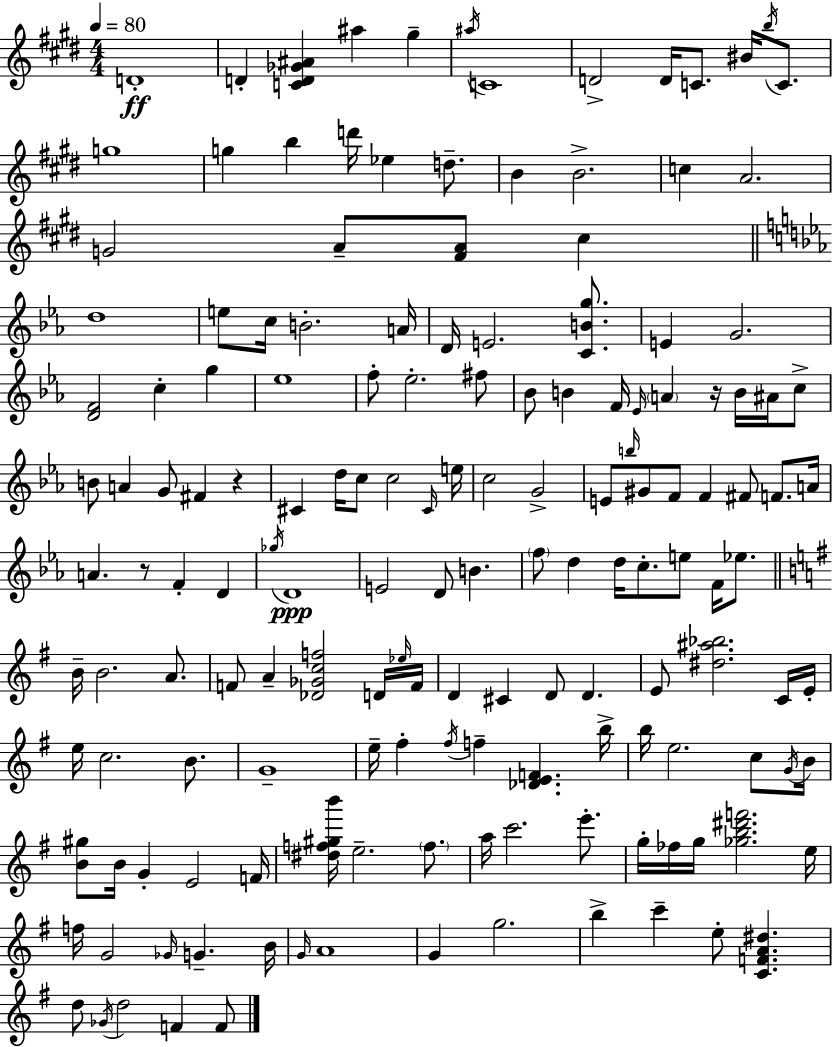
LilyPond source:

{
  \clef treble
  \numericTimeSignature
  \time 4/4
  \key e \major
  \tempo 4 = 80
  d'1-.\ff | d'4-. <c' d' ges' ais'>4 ais''4 gis''4-- | \acciaccatura { ais''16 } c'1 | d'2-> d'16 c'8. bis'16 \acciaccatura { b''16 } c'8. | \break g''1 | g''4 b''4 d'''16 ees''4 d''8.-- | b'4 b'2.-> | c''4 a'2. | \break g'2 a'8-- <fis' a'>8 cis''4 | \bar "||" \break \key ees \major d''1 | e''8 c''16 b'2.-. a'16 | d'16 e'2. <c' b' g''>8. | e'4 g'2. | \break <d' f'>2 c''4-. g''4 | ees''1 | f''8-. ees''2.-. fis''8 | bes'8 b'4 f'16 \grace { ees'16 } \parenthesize a'4 r16 b'16 ais'16 c''8-> | \break b'8 a'4 g'8 fis'4 r4 | cis'4 d''16 c''8 c''2 \grace { cis'16 } e''16 | c''2 g'2-> | e'8 \grace { b''16 } gis'8 f'8 f'4 fis'8 f'8. a'16 | \break a'4. r8 f'4-. d'4 | \acciaccatura { ges''16 }\ppp d'1 | e'2 d'8 b'4. | \parenthesize f''8 d''4 d''16 c''8.-. e''8 f'16 ees''8. | \break \bar "||" \break \key e \minor b'16-- b'2. a'8. | f'8 a'4-- <des' ges' c'' f''>2 d'16 \grace { ees''16 } f'16 | d'4 cis'4 d'8 d'4. | e'8 <dis'' ais'' bes''>2. c'16 e'16-. | \break e''16 c''2. b'8. | g'1-- | e''16-- fis''4-. \acciaccatura { fis''16 } f''4-- <des' e' f'>4. b''16-> | b''16 e''2. c''8 \acciaccatura { g'16 } b'16 | \break <b' gis''>8 b'16 g'4-. e'2 f'16 | <dis'' f'' gis'' b'''>16 e''2.-- \parenthesize f''8. | a''16 c'''2. e'''8.-. | g''16-. fes''16 g''16 <ges'' b'' dis''' f'''>2. e''16 | \break f''16 g'2 \grace { ges'16 } g'4.-- b'16 | \grace { g'16 } a'1 | g'4 g''2. | b''4-> c'''4-- e''8-. <c' f' a' dis''>4. | \break d''8 \acciaccatura { ges'16 } d''2 f'4 f'8 | \bar "|."
}